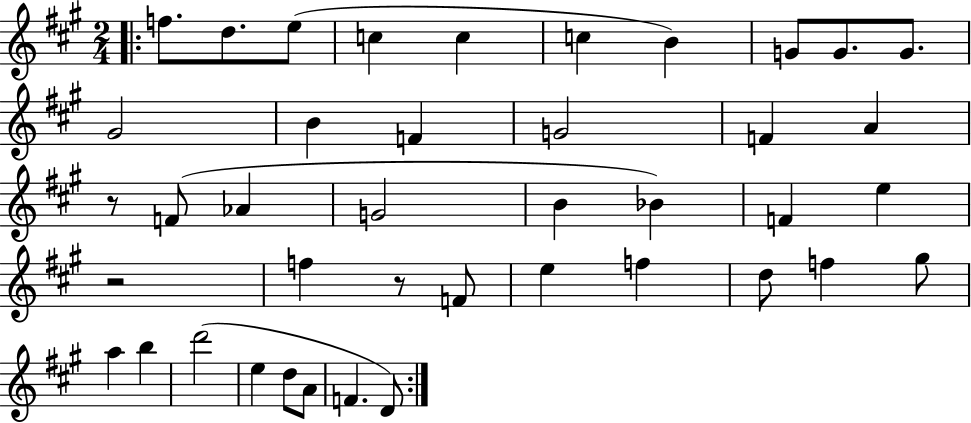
{
  \clef treble
  \numericTimeSignature
  \time 2/4
  \key a \major
  \repeat volta 2 { \bar ".|:" f''8. d''8. e''8( | c''4 c''4 | c''4 b'4) | g'8 g'8. g'8. | \break gis'2 | b'4 f'4 | g'2 | f'4 a'4 | \break r8 f'8( aes'4 | g'2 | b'4 bes'4) | f'4 e''4 | \break r2 | f''4 r8 f'8 | e''4 f''4 | d''8 f''4 gis''8 | \break a''4 b''4 | d'''2( | e''4 d''8 a'8 | f'4. d'8) | \break }
}